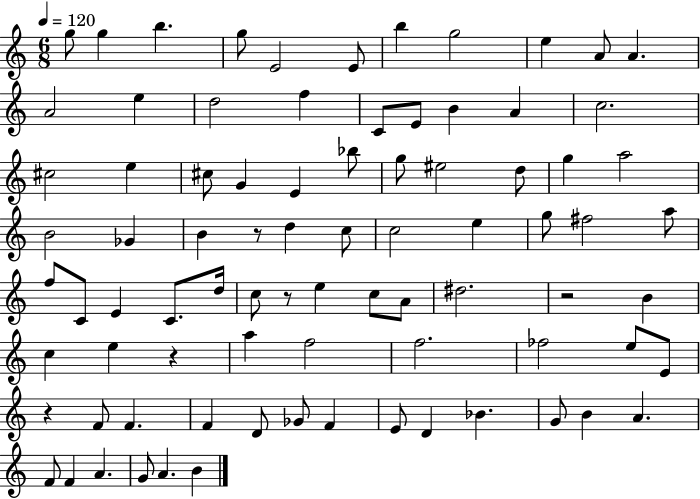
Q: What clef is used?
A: treble